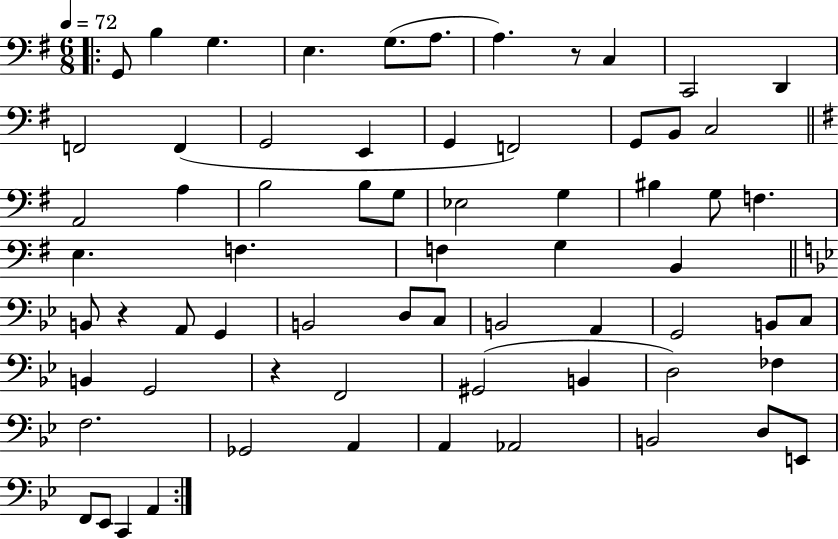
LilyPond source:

{
  \clef bass
  \numericTimeSignature
  \time 6/8
  \key g \major
  \tempo 4 = 72
  \repeat volta 2 { \bar ".|:" g,8 b4 g4. | e4. g8.( a8. | a4.) r8 c4 | c,2 d,4 | \break f,2 f,4( | g,2 e,4 | g,4 f,2) | g,8 b,8 c2 | \break \bar "||" \break \key g \major a,2 a4 | b2 b8 g8 | ees2 g4 | bis4 g8 f4. | \break e4. f4. | f4 g4 b,4 | \bar "||" \break \key bes \major b,8 r4 a,8 g,4 | b,2 d8 c8 | b,2 a,4 | g,2 b,8 c8 | \break b,4 g,2 | r4 f,2 | gis,2( b,4 | d2) fes4 | \break f2. | ges,2 a,4 | a,4 aes,2 | b,2 d8 e,8 | \break f,8 ees,8 c,4 a,4 | }
}